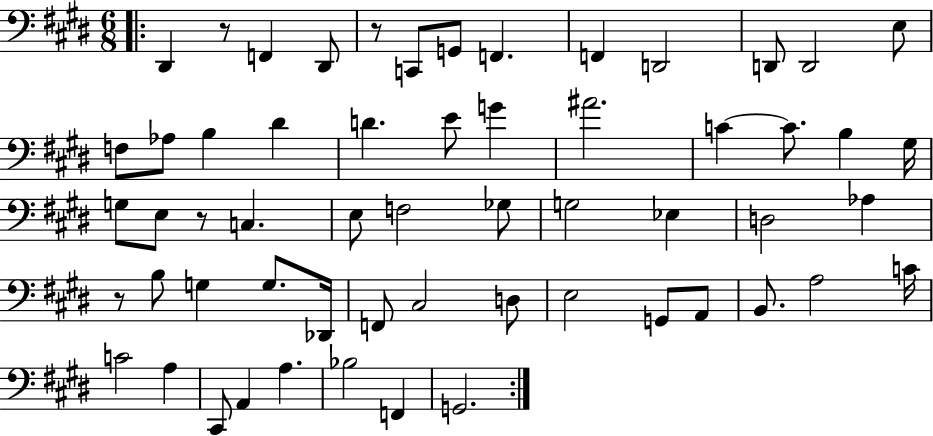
D#2/q R/e F2/q D#2/e R/e C2/e G2/e F2/q. F2/q D2/h D2/e D2/h E3/e F3/e Ab3/e B3/q D#4/q D4/q. E4/e G4/q A#4/h. C4/q C4/e. B3/q G#3/s G3/e E3/e R/e C3/q. E3/e F3/h Gb3/e G3/h Eb3/q D3/h Ab3/q R/e B3/e G3/q G3/e. Db2/s F2/e C#3/h D3/e E3/h G2/e A2/e B2/e. A3/h C4/s C4/h A3/q C#2/e A2/q A3/q. Bb3/h F2/q G2/h.